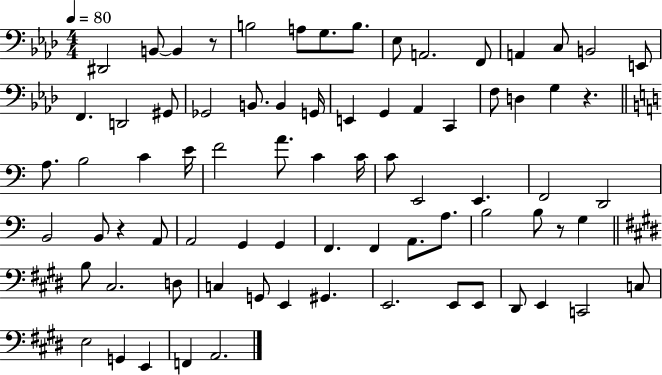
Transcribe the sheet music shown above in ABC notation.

X:1
T:
M:4/4
L:1/8
Q:1/4=80
K:Ab clef=bass
^D,,4 =B,,- =B,,2 z | =B,4 =A, G,3/2 =B,3/2 | E, =A,,6 F,, | =A,,2 C, =B,,4 =E,, |
F,,3 =D,,4 ^G,, | _G,,4 =B,,3/2 =B,,2 =G,,/2 | =E,,2 G,,2 A,,2 C,,2 | F, =D,2 G,2 z3 ||
K:C clef=bass
A,3/2 B,4 C2 E/2 | F4 A3/2 C2 C/2 | C E,,4 E,,3 | F,,4 D,,4 |
B,,4 B,, z2 A,, | A,,4 G,,2 G,,2 | F,,3 F,,2 A,,3/2 A,3/2 | B,4 B, z G,2 ||
K:E clef=bass
B, C,6 =D, | =C,2 =G,, E,,2 ^G,,3 | E,,6 E,, E,, | D,, E,,2 =C,,4 =C, |
E,4 =G,,2 E,,2 | =F,,2 A,,6 |]